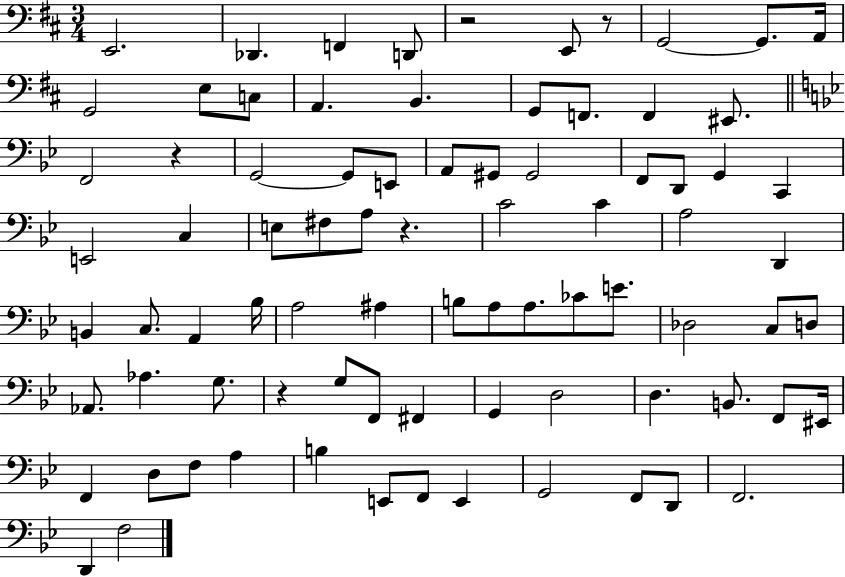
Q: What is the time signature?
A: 3/4